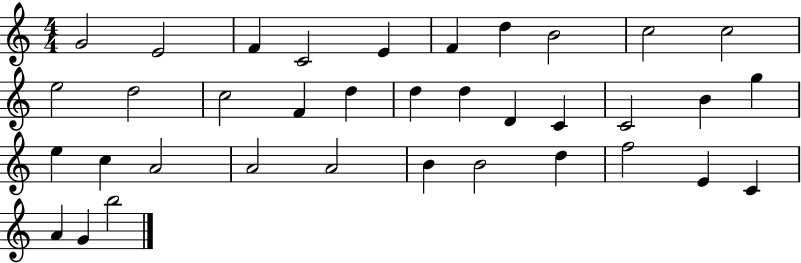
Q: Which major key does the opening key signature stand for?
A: C major